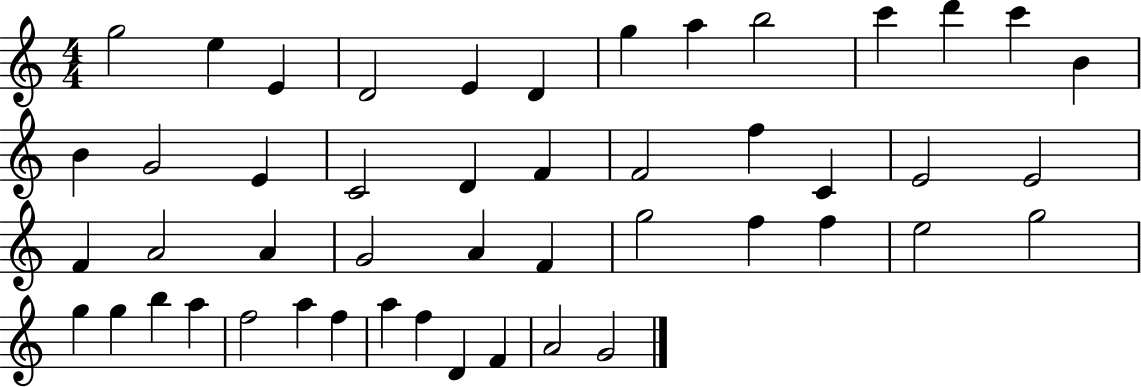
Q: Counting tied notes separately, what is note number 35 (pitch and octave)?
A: G5